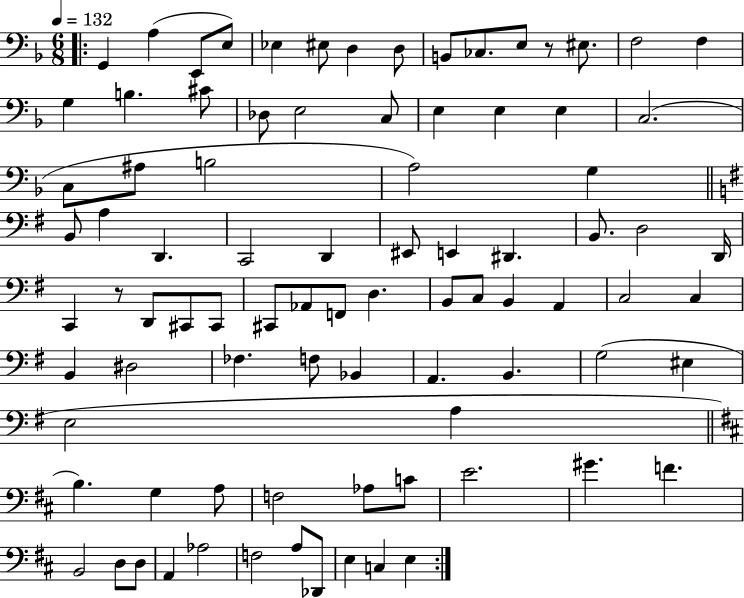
{
  \clef bass
  \numericTimeSignature
  \time 6/8
  \key f \major
  \tempo 4 = 132
  \repeat volta 2 { \bar ".|:" g,4 a4( e,8 e8) | ees4 eis8 d4 d8 | b,8 ces8. e8 r8 eis8. | f2 f4 | \break g4 b4. cis'8 | des8 e2 c8 | e4 e4 e4 | c2.( | \break c8 ais8 b2 | a2) g4 | \bar "||" \break \key g \major b,8 a4 d,4. | c,2 d,4 | eis,8 e,4 dis,4. | b,8. d2 d,16 | \break c,4 r8 d,8 cis,8 cis,8 | cis,8 aes,8 f,8 d4. | b,8 c8 b,4 a,4 | c2 c4 | \break b,4 dis2 | fes4. f8 bes,4 | a,4. b,4. | g2( eis4 | \break e2 a4 | \bar "||" \break \key d \major b4.) g4 a8 | f2 aes8 c'8 | e'2. | gis'4. f'4. | \break b,2 d8 d8 | a,4 aes2 | f2 a8 des,8 | e4 c4 e4 | \break }
}